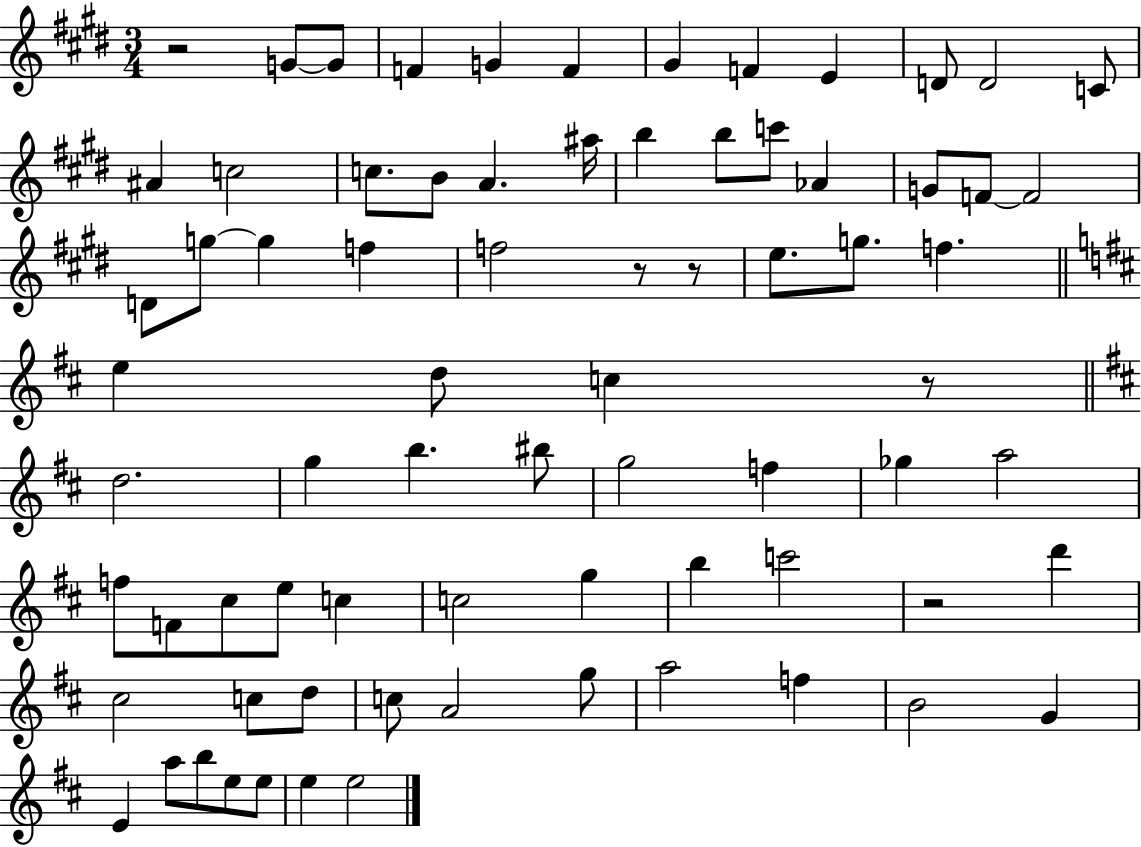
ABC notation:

X:1
T:
M:3/4
L:1/8
K:E
z4 =G- =G | =F2 =G2 =F2 | G2 =F2 E2 | =D =D4 =C |
^A2 =c4 | =c3/2 B A3 ^a/2 | b2 b =c' _A2 | =G =F- =F4 |
=D =g- =g2 =f2 | =f4 z z | e3/2 =g3/2 =f3 ||
K:D
e2 d =c2 z ||
K:D
d6 | g2 b3 ^b | g4 =f2 | _g2 a4 |
=f =F c e =c2 | =c4 g2 | b2 =c'4 | z4 d'2 |
c4 =c d | =c A4 g | a4 =f2 | B4 G2 |
E2 a b e e | e2 e4 |]